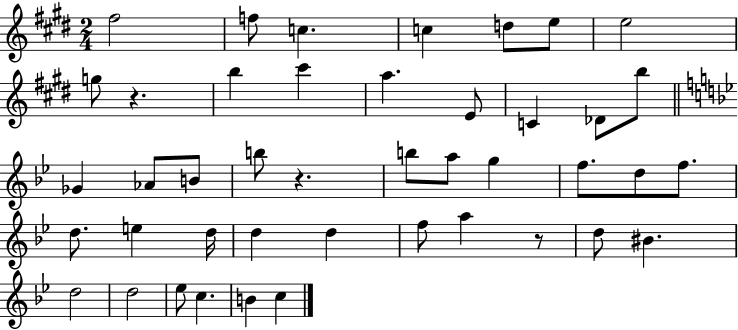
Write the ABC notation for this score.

X:1
T:
M:2/4
L:1/8
K:E
f4 | =f =c3 | =c2 =d e | e4 |
=g z3 | b2 c'2 | a3 E | =C2 _D b ||
K:Bb
_G2 _A =B | =b z3 | =b a g2 | f3/2 d f3/2 |
d3/2 =e2 d/2 | d2 d2 | f a2 z | d ^B3 |
d4 | d4 | e c3 | =B2 c2 |]